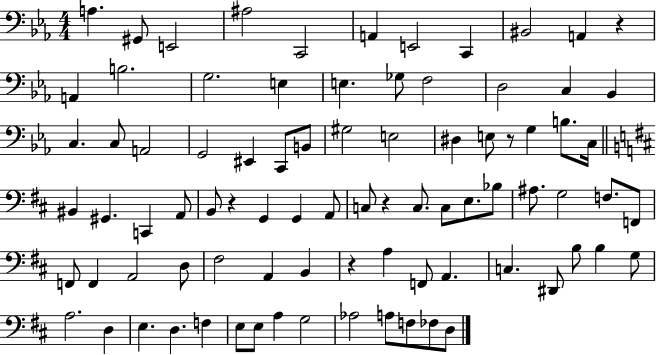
X:1
T:
M:4/4
L:1/8
K:Eb clef=bass
=A,3 ^G,, =E,,4 | ^A,4 C,,4 | =A,,2 =E,,4 C,,2 | ^B,,4 =A,,2 z2 |
=A,,2 =B,6 | G,6 =E,2 | =E,3 _G, F,4 | D,4 C,2 B,,2 |
C,3 C, =A,,4 | G,,4 ^E,,2 C,, =B,, | ^G,4 =E,4 | ^D,2 =E, z G,2 =B,3/2 C,/2 ||
K:D clef=bass
^B,,2 ^G,,3 =C,,2 A,, | B,, z2 G,,2 G,,2 A,, | =C, z2 =C,3/2 =C, E,3/2 _B, | ^A,3/2 G,4 =F,3/2 =F,, |
=F,, =F,,2 A,,4 D, | F,4 A,,2 B,,2 | z2 A,2 =F,, A,,3 | =C,3 ^D,, B, B,2 G, |
A,6 D,2 | E,3 D,3 =F,2 | E, E, A,2 G,4 | _A,4 =A, =F, _F, D, |]